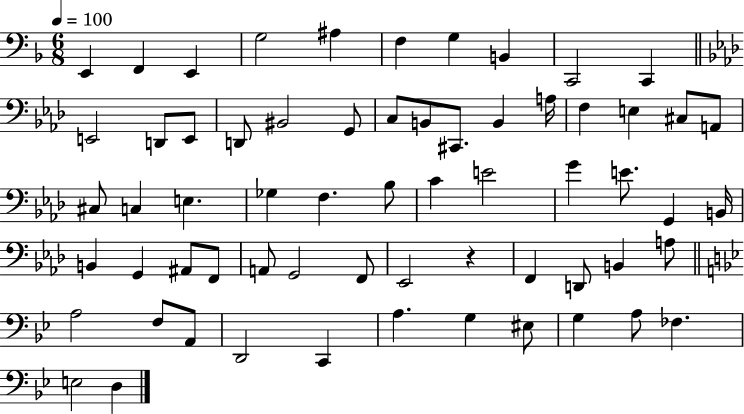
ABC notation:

X:1
T:
M:6/8
L:1/8
Q:1/4=100
K:F clef=bass
E,,2 F,,2 E,,2 | G,4 ^A,2 | F,2 G,2 =B,,2 | C,,4 C,,2 ||
K:Ab clef=bass
=E,,4 =D,, =E,, | =D,, ^B,,4 G,, | C, =B,, ^C,,3/2 =B,,2 =A,/2 | F,2 =E,2 ^C, =A,, |
^C, =C,2 =E,3 | _G,2 F,3 B, | C2 =E4 | G2 =E3/2 G,,2 =B,,/2 |
=B,,2 G,,2 ^A,, F,, | =A,, G,,4 F,, | E,,4 z2 | F,,2 =D,, =B,,2 =A, ||
K:Bb clef=bass
A,4 F, A,, | D,,4 C,,2 | A,3 G,2 ^E, | G,2 A, _F,3 |
=E,4 D,2 |]